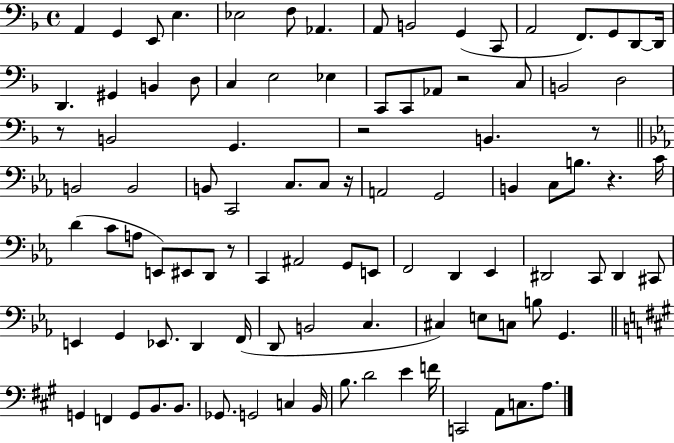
X:1
T:
M:C
L:1/8
K:F clef=bass
A,,2 G,,2 E,, E,3 | _E,4 F, _A,,3 | A,, =B,,4 (G,,2 C,, | A,,4 F,,3/2) G,, D,,- D,,/2 |
D,,3 ^G,,2 =B,,2 D, | C,2 E,4 _E,2 | C,, C,, _A,, z4 C, | =B,,4 D,4 |
z =B,,4 G,,3 | z4 =B,,3 z ||
K:Eb clef=bass
=B,,4 =B,,4 | =B,, C,,4 C,3/2 C, z/2 | =A,,4 G,,4 | =B,,2 C, =B,3/2 z3 C/2 |
(D2 C =A, =E,,) ^E,, D,, z | C,,2 ^A,,4 G,, =E,, | F,,4 D,,2 E,,2 | ^D,,4 C,, ^D,,2 ^C,, |
=E,,2 G,,2 _E,,3/2 D,,2 (F,,/2 | D,, =B,,4 C,3 | ^C,2) =E, =C, =B, G,,3 ||
K:A clef=bass
=G,,2 =F,,2 =G,, B,,3/2 B,,3/2 | _G,,3/2 =G,,4 =C,2 B,,/2 | B,3/2 D4 E2 =F/2 | =C,,4 A,, =C,3/2 A,3/2 |]